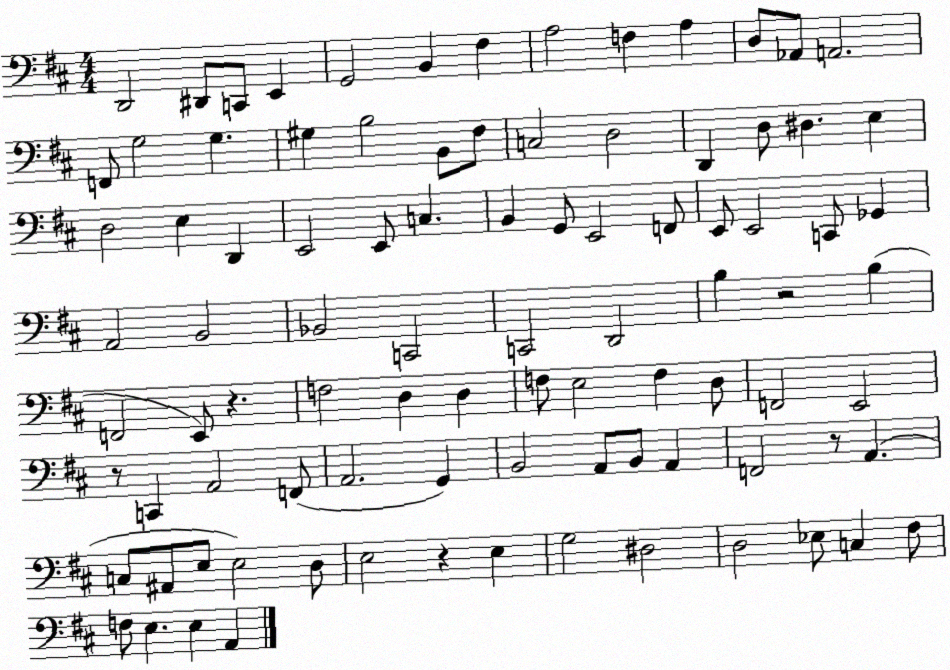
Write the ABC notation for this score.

X:1
T:
M:4/4
L:1/8
K:D clef=bass
D,,4 ^D,, =C,, E,,2 | G,,4 B,,2 F,2 | A,4 =F,2 A,2 | D, _A,, =A,,6 |
=F,, G,4 G,3 | ^G,2 B,4 B,, F, | =C,4 D,4 | D,,2 D, ^D,3 E,2 |
D,4 E,2 D,,2 | E,,4 E,, =C,3 | B,,2 G,, E,,4 =F,, | E,, E,,4 =C,, _G,,2 |
A,,4 B,,4 | _B,,4 =C,,4 | =C,,4 D,,4 | B,2 z4 (B,2 |
=F,,4 E,,) z3 | =F,4 D,2 D,2 | =F, E,4 =F,2 D, | =F,,4 E,,4 |
z =C,,2 A,,4 (=F,, | A,,6 G,,2) | B,,4 A,, B,, A,,2 | =F,,4 z (A,,3 |
=C, ^A,, E, E,4) D, | E,4 z2 E,2 | G,4 ^D,4 | D,4 _E, =C,2 F, |
=F, E,3 E,2 A,,2 |]